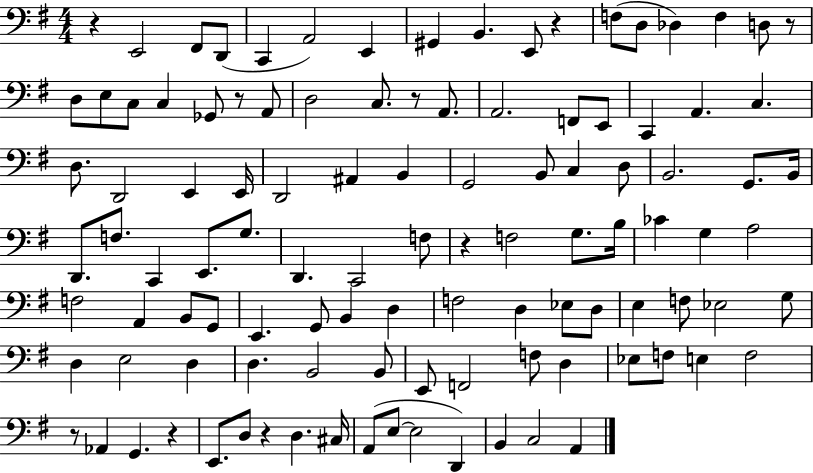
{
  \clef bass
  \numericTimeSignature
  \time 4/4
  \key g \major
  r4 e,2 fis,8 d,8( | c,4 a,2) e,4 | gis,4 b,4. e,8 r4 | f8( d8 des4) f4 d8 r8 | \break d8 e8 c8 c4 ges,8 r8 a,8 | d2 c8. r8 a,8. | a,2. f,8 e,8 | c,4 a,4. c4. | \break d8. d,2 e,4 e,16 | d,2 ais,4 b,4 | g,2 b,8 c4 d8 | b,2. g,8. b,16 | \break d,8. f8. c,4 e,8. g8. | d,4. c,2 f8 | r4 f2 g8. b16 | ces'4 g4 a2 | \break f2 a,4 b,8 g,8 | e,4. g,8 b,4 d4 | f2 d4 ees8 d8 | e4 f8 ees2 g8 | \break d4 e2 d4 | d4. b,2 b,8 | e,8 f,2 f8 d4 | ees8 f8 e4 f2 | \break r8 aes,4 g,4. r4 | e,8. d8 r4 d4. cis16 | a,8( e8~ e2 d,4) | b,4 c2 a,4 | \break \bar "|."
}